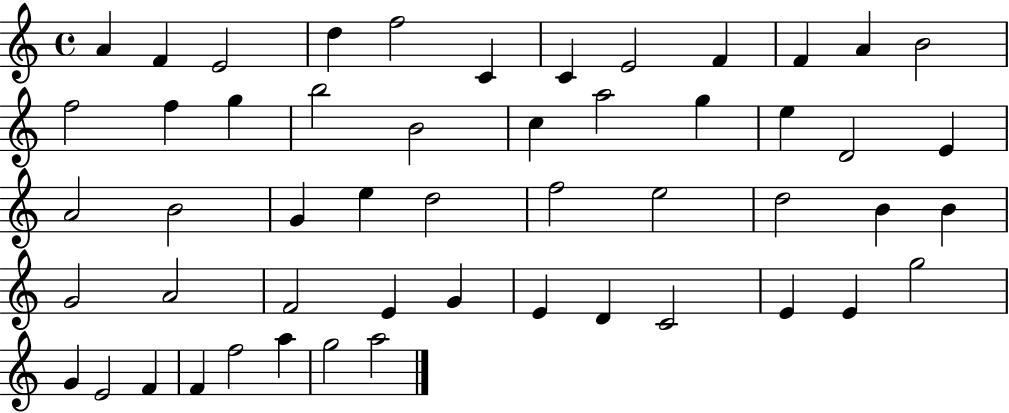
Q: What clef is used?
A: treble